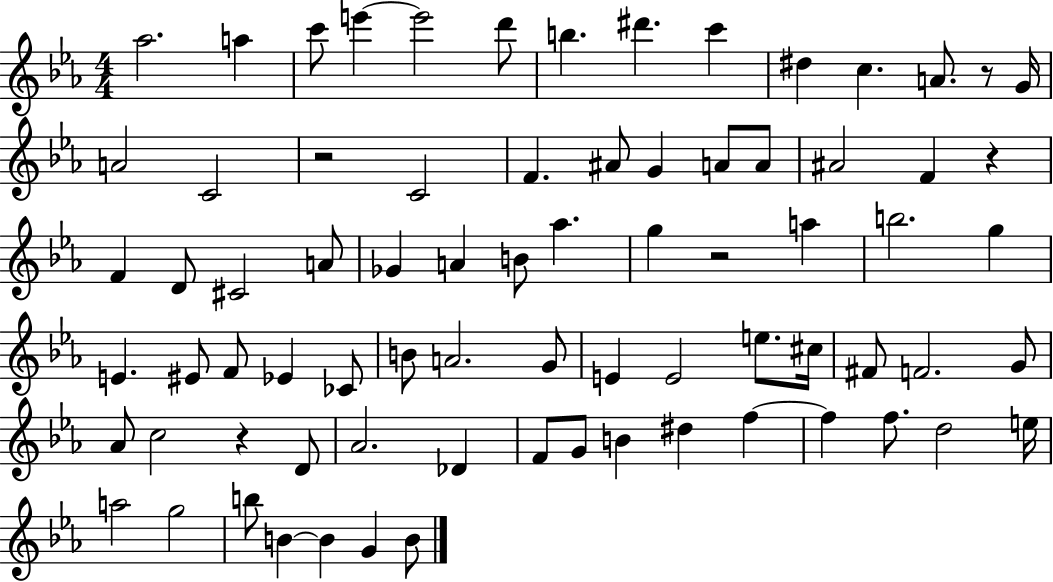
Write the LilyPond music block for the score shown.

{
  \clef treble
  \numericTimeSignature
  \time 4/4
  \key ees \major
  aes''2. a''4 | c'''8 e'''4~ e'''2 d'''8 | b''4. dis'''4. c'''4 | dis''4 c''4. a'8. r8 g'16 | \break a'2 c'2 | r2 c'2 | f'4. ais'8 g'4 a'8 a'8 | ais'2 f'4 r4 | \break f'4 d'8 cis'2 a'8 | ges'4 a'4 b'8 aes''4. | g''4 r2 a''4 | b''2. g''4 | \break e'4. eis'8 f'8 ees'4 ces'8 | b'8 a'2. g'8 | e'4 e'2 e''8. cis''16 | fis'8 f'2. g'8 | \break aes'8 c''2 r4 d'8 | aes'2. des'4 | f'8 g'8 b'4 dis''4 f''4~ | f''4 f''8. d''2 e''16 | \break a''2 g''2 | b''8 b'4~ b'4 g'4 b'8 | \bar "|."
}